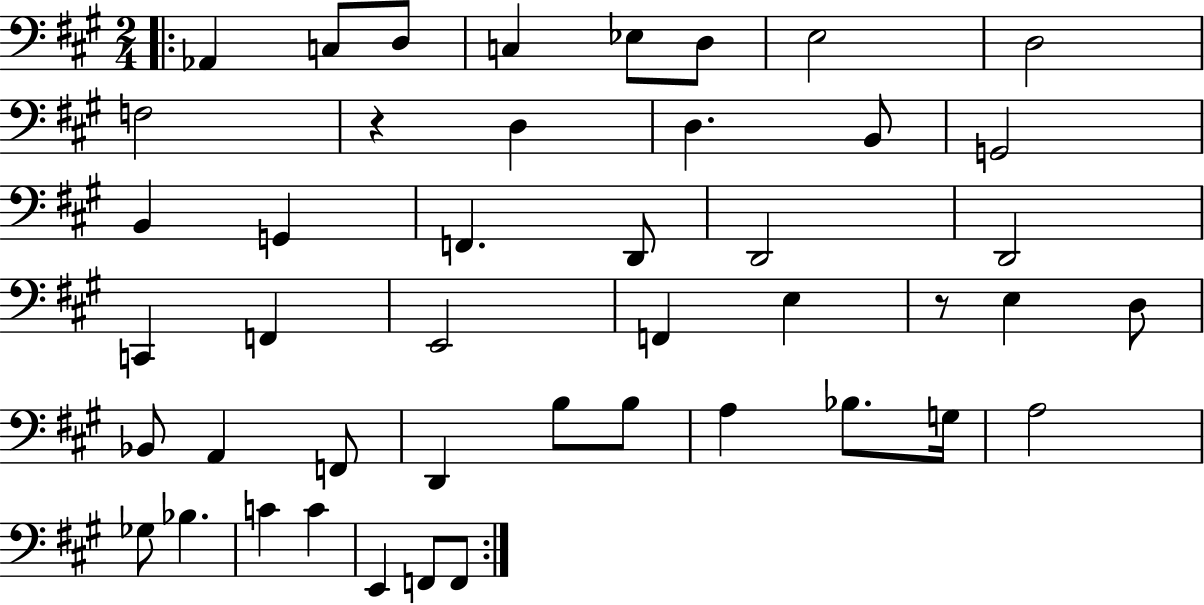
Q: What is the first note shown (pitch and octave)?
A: Ab2